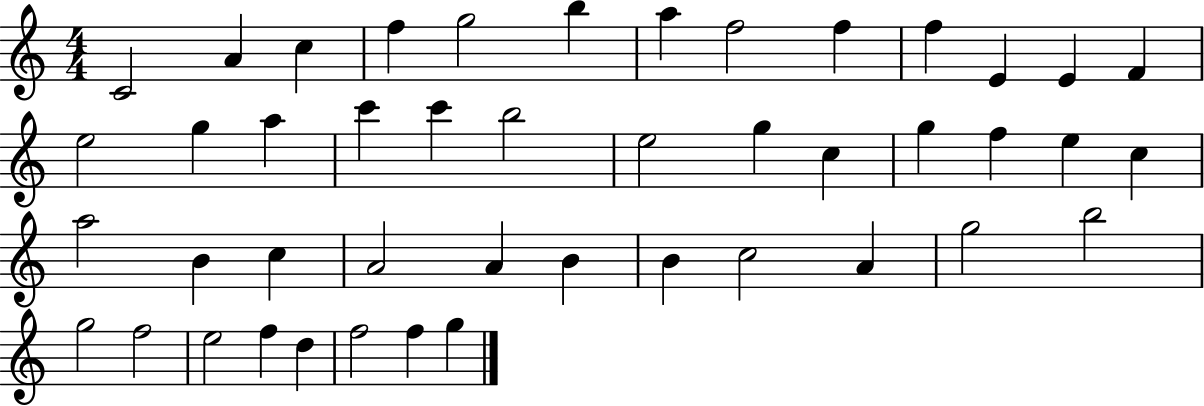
C4/h A4/q C5/q F5/q G5/h B5/q A5/q F5/h F5/q F5/q E4/q E4/q F4/q E5/h G5/q A5/q C6/q C6/q B5/h E5/h G5/q C5/q G5/q F5/q E5/q C5/q A5/h B4/q C5/q A4/h A4/q B4/q B4/q C5/h A4/q G5/h B5/h G5/h F5/h E5/h F5/q D5/q F5/h F5/q G5/q